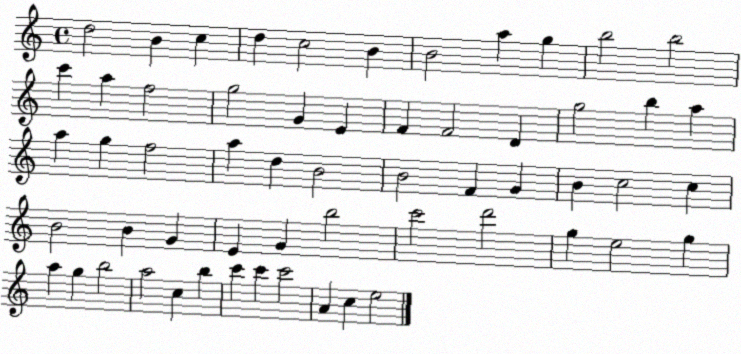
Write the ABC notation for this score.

X:1
T:
M:C
L:1/8
K:C
d4 B2 c2 | d2 c4 B2 | B4 a2 g2 | b4 b4 |
c'2 a2 f4 | g4 G2 E2 | F2 F4 D2 | g4 b2 a2 |
a2 g2 f4 | a2 d2 B4 | B4 F2 G2 | B2 c4 c2 |
B4 B2 G2 | E2 G2 b4 | c'4 d'4 | g2 e4 g2 |
a2 g2 b4 | a4 c2 b2 | c'2 c'2 c'4 | A2 c2 e4 |]